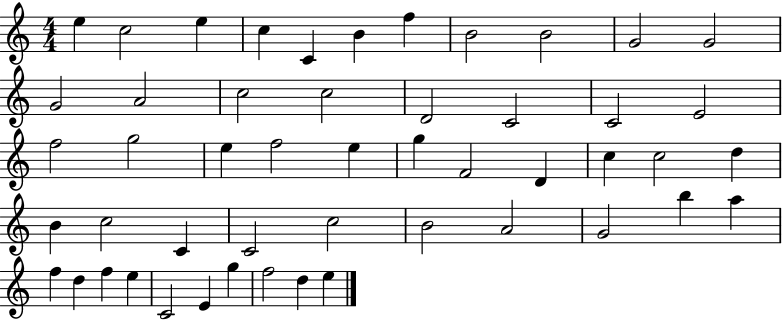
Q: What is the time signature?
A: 4/4